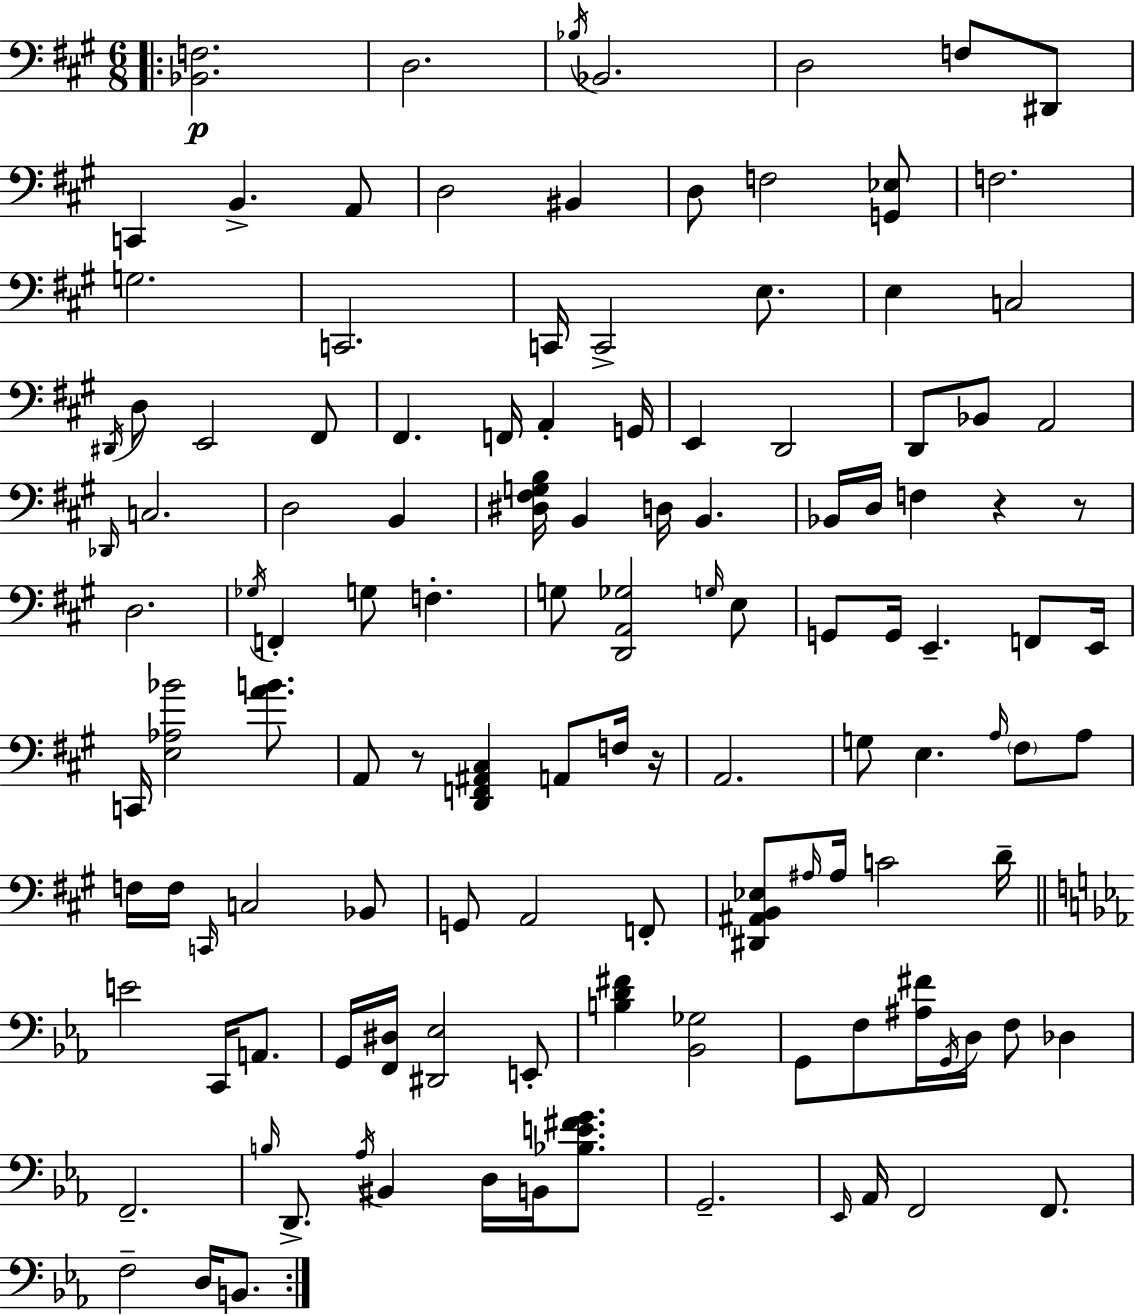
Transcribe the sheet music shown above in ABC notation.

X:1
T:
M:6/8
L:1/8
K:A clef=bass
|: !p![_B,,=F,]6 | D,6 | {/_B,/2} _B,,6 | D,4 =F, ^D,, |
=C,,2 !accent!B,,3 A,, | D,4 ^B,,2 | D, =F,4 [=G,,_E,] | =F,6 |
=G,6 | =C,,6 | =C,,/2 !accent!=C,,4 E,3/2 | E,2 =C,4 |
{/^D,,/2} =D, E,,4 F,, | F,,3 =F,,/2 .A,,2 =G,,/2 | E,,2 D,,4 | D,, _B,, A,,4 |
{_D,,/2} =C,6 | D,4 B,,2 | [^D,F,=G,B,]/2 B,,2 =D,/2 B,,3 | _B,,/2 D,/2 =F,2 z2 z |
D,6 | {/_G,/2} .=F,,2 =G, .=F,3 | =G, [D,,A,,_G,]4 {=G,/2} E, | =G,, =G,,/2 !tenuto!E,,3 =F,, E,,/2 |
=C,,/2 [E,_A,_B]4 [=A=B]3/2 | A,, z [D,,=F,,^A,,C,]2 =A,, =F,/2 z/2 | A,,6 | =G, E,3 {A,/2} F, A, |
=F,/2 =F,/2 {=C,,/2} =C,4 _B,, | =G,, A,,4 .=F,, | [^D,,^A,,B,,_E,] {^A,/2} ^A,/2 =C4 !tenuto!=D/2 ||
K:Cm clef=bass
=E4 C,,/2 =A,,3/2 | G,,/2 [F,,^D,]/2 [^D,,E,]4 .=E,, | [=B,D^F]2 [_B,,_G,]4 | G,, F, [^A,^F]/2 {/G,,/2} D,/2 =F, _D,2 |
!tenuto!F,,6 | {=B,/2} !accent!D,,3/2 {/A,/2} ^B,,2 D,/2 =B,,/2 [_B,=E^FG]3/2 | !tenuto!G,,6 | {E,,/2} A,,/2 F,,4 F,,3/2 |
!tenuto!F,4 D,/2 =B,,3/2 :|